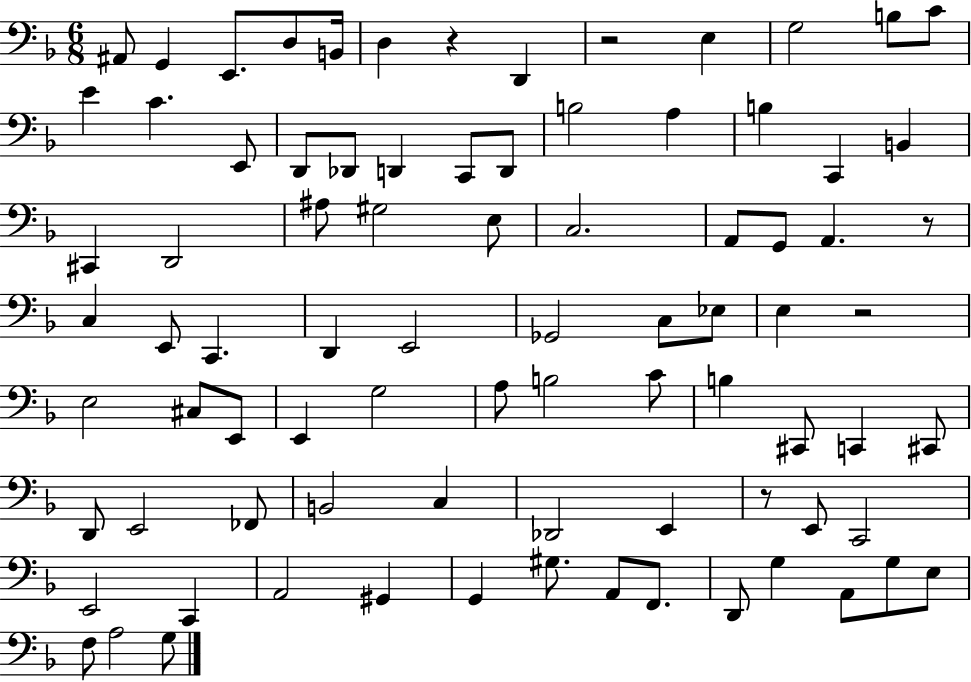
A#2/e G2/q E2/e. D3/e B2/s D3/q R/q D2/q R/h E3/q G3/h B3/e C4/e E4/q C4/q. E2/e D2/e Db2/e D2/q C2/e D2/e B3/h A3/q B3/q C2/q B2/q C#2/q D2/h A#3/e G#3/h E3/e C3/h. A2/e G2/e A2/q. R/e C3/q E2/e C2/q. D2/q E2/h Gb2/h C3/e Eb3/e E3/q R/h E3/h C#3/e E2/e E2/q G3/h A3/e B3/h C4/e B3/q C#2/e C2/q C#2/e D2/e E2/h Fb2/e B2/h C3/q Db2/h E2/q R/e E2/e C2/h E2/h C2/q A2/h G#2/q G2/q G#3/e. A2/e F2/e. D2/e G3/q A2/e G3/e E3/e F3/e A3/h G3/e